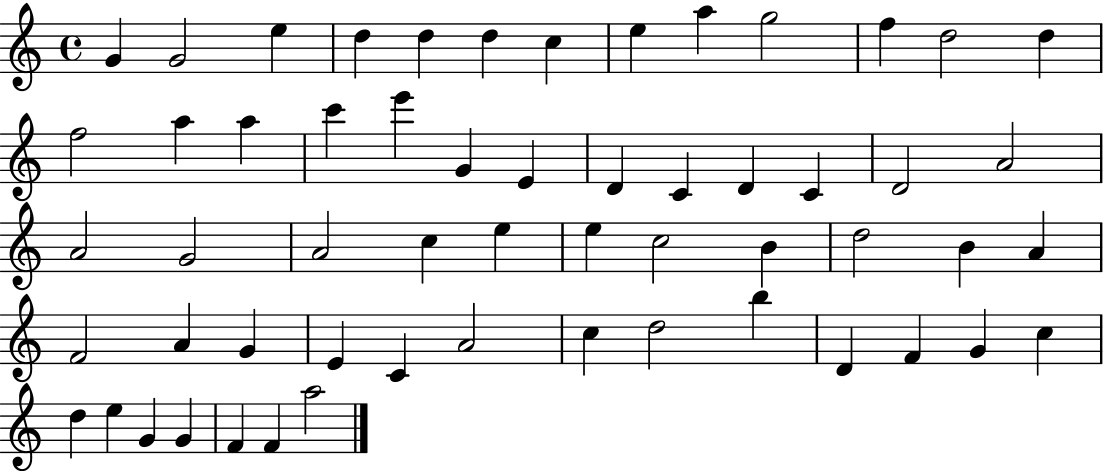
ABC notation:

X:1
T:
M:C
L:1/8
K:C
G2 G4 e2 | d2 d2 d2 c2 | e2 a2 g4 | f2 d4 d2 |
f4 a2 a2 | c'2 e'2 G2 E2 | D2 C2 D2 C2 | D4 A4 |
A4 G4 | A4 c2 e2 | e2 c4 B2 | d4 B2 A2 |
F4 A2 G2 | E2 C2 A4 | c2 d4 b2 | D2 F2 G2 c2 |
d2 e2 G2 G2 | F2 F2 a4 |]